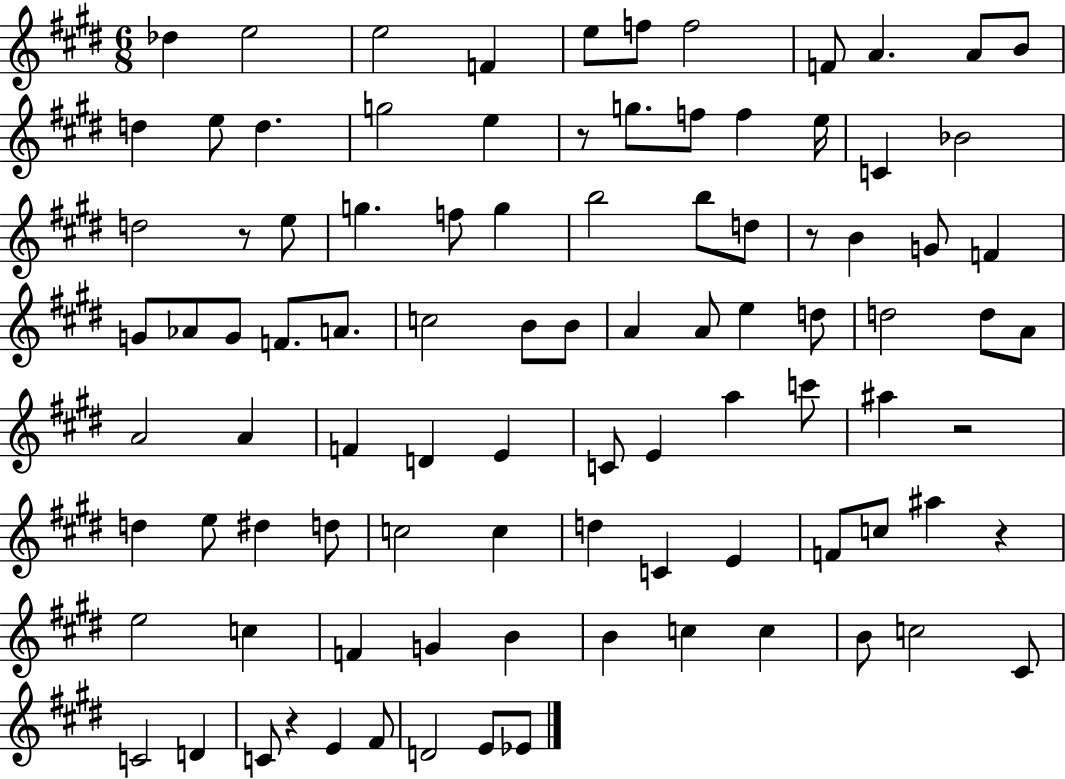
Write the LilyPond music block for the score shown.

{
  \clef treble
  \numericTimeSignature
  \time 6/8
  \key e \major
  des''4 e''2 | e''2 f'4 | e''8 f''8 f''2 | f'8 a'4. a'8 b'8 | \break d''4 e''8 d''4. | g''2 e''4 | r8 g''8. f''8 f''4 e''16 | c'4 bes'2 | \break d''2 r8 e''8 | g''4. f''8 g''4 | b''2 b''8 d''8 | r8 b'4 g'8 f'4 | \break g'8 aes'8 g'8 f'8. a'8. | c''2 b'8 b'8 | a'4 a'8 e''4 d''8 | d''2 d''8 a'8 | \break a'2 a'4 | f'4 d'4 e'4 | c'8 e'4 a''4 c'''8 | ais''4 r2 | \break d''4 e''8 dis''4 d''8 | c''2 c''4 | d''4 c'4 e'4 | f'8 c''8 ais''4 r4 | \break e''2 c''4 | f'4 g'4 b'4 | b'4 c''4 c''4 | b'8 c''2 cis'8 | \break c'2 d'4 | c'8 r4 e'4 fis'8 | d'2 e'8 ees'8 | \bar "|."
}